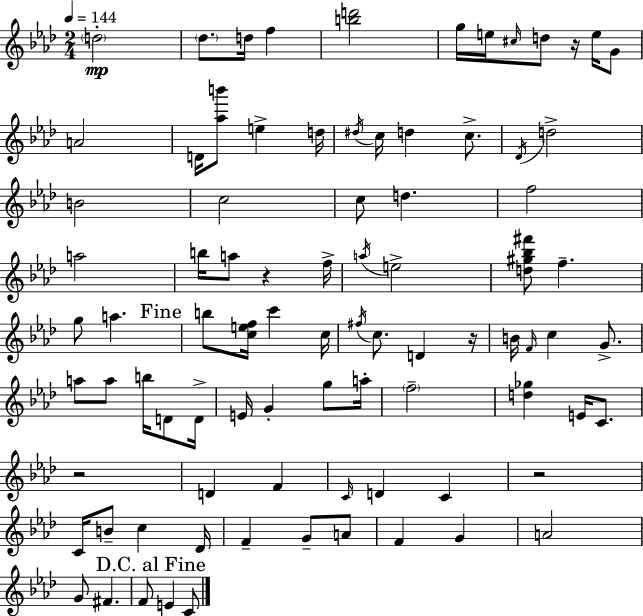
{
  \clef treble
  \numericTimeSignature
  \time 2/4
  \key aes \major
  \tempo 4 = 144
  \parenthesize d''2-.\mp | \parenthesize des''8. d''16 f''4 | <b'' d'''>2 | g''16 e''16 \grace { cis''16 } d''8 r16 e''16 g'8 | \break a'2 | d'16 <aes'' b'''>8 e''4-> d''16 | \acciaccatura { dis''16 } c''16 d''4 c''8.-> | \acciaccatura { des'16 } d''2-> | \break b'2 | c''2 | c''8 d''4. | f''2 | \break a''2 | b''16 a''8 r4 f''16-> | \acciaccatura { a''16 } e''2-> | <d'' gis'' bes'' fis'''>8 f''4.-- | \break g''8 a''4. | \once \override Score.RehearsalMark.break-visibility = #begin-of-line-invisible \once \override Score.RehearsalMark.self-alignment-X = #RIGHT \mark "Fine" b''8 <c'' e'' f''>16 c'''4 c''16 | \acciaccatura { fis''16 } c''8. d'4 r16 | b'16 \grace { f'16 } c''4 g'8.-> | \break a''8 a''8 b''16 d'8 d'16-> | e'16 g'4-. g''8 a''16-. | \parenthesize f''2-- | <d'' ges''>4 e'16 c'8. | \break r2 | d'4 f'4 | \grace { c'16 } d'4 c'4 | r2 | \break c'16 b'8-- c''4 des'16 | f'4-- g'8-- a'8 | f'4 g'4 | a'2 | \break g'8 fis'4. | f'8 e'4 c'8 | \once \override Score.RehearsalMark.break-visibility = #begin-of-line-invisible \once \override Score.RehearsalMark.self-alignment-X = #RIGHT \mark "D.C. al Fine" \bar "|."
}